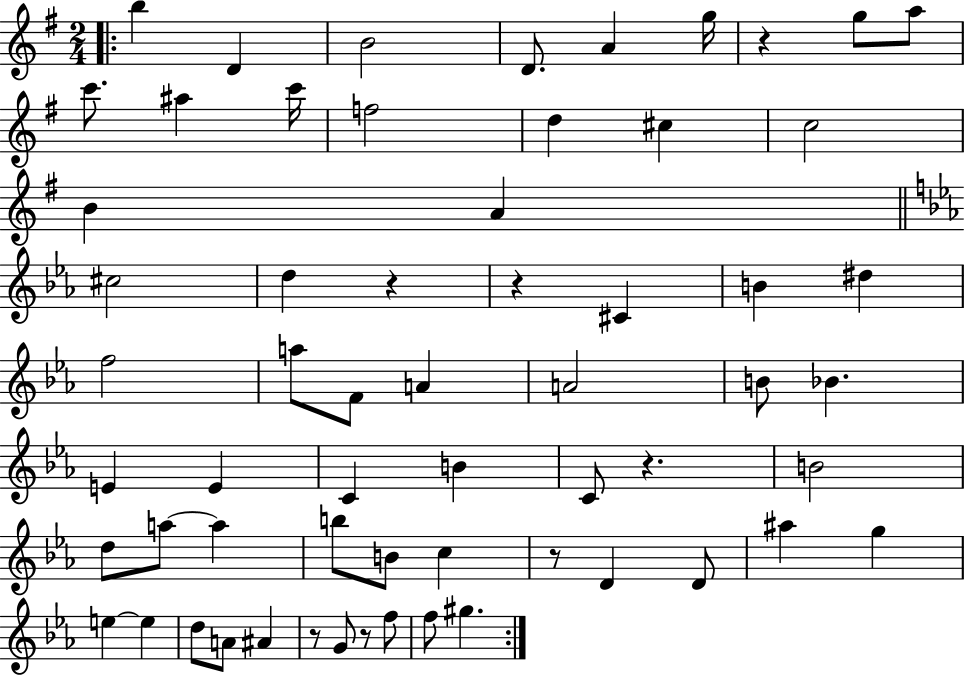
{
  \clef treble
  \numericTimeSignature
  \time 2/4
  \key g \major
  \repeat volta 2 { \bar ".|:" b''4 d'4 | b'2 | d'8. a'4 g''16 | r4 g''8 a''8 | \break c'''8. ais''4 c'''16 | f''2 | d''4 cis''4 | c''2 | \break b'4 a'4 | \bar "||" \break \key ees \major cis''2 | d''4 r4 | r4 cis'4 | b'4 dis''4 | \break f''2 | a''8 f'8 a'4 | a'2 | b'8 bes'4. | \break e'4 e'4 | c'4 b'4 | c'8 r4. | b'2 | \break d''8 a''8~ a''4 | b''8 b'8 c''4 | r8 d'4 d'8 | ais''4 g''4 | \break e''4~ e''4 | d''8 a'8 ais'4 | r8 g'8 r8 f''8 | f''8 gis''4. | \break }
}